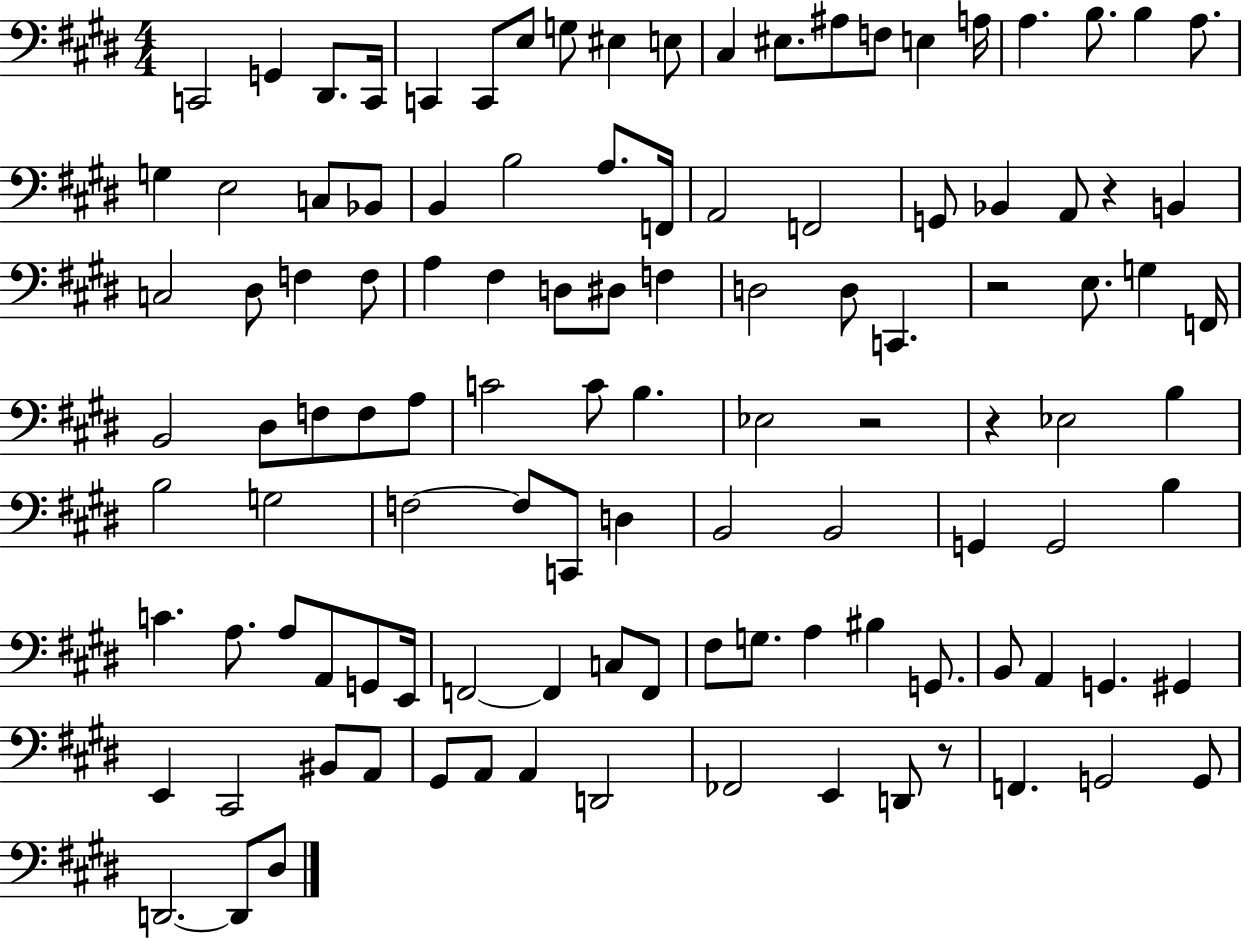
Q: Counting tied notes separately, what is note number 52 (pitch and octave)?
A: F3